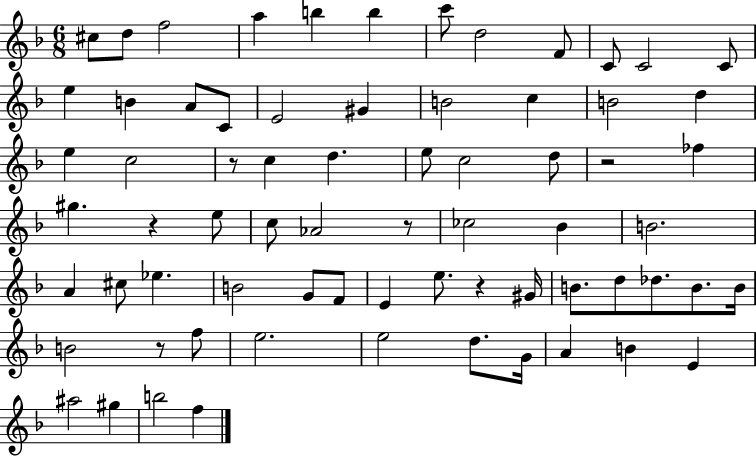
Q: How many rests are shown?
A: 6